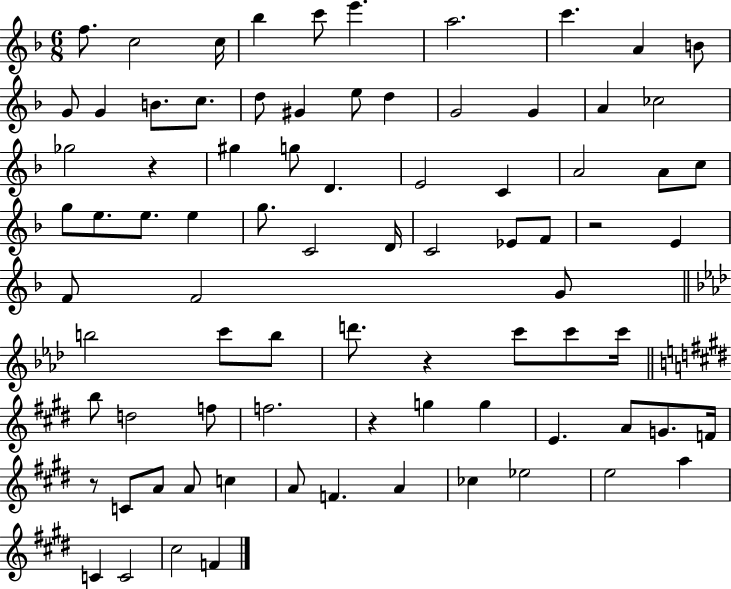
F5/e. C5/h C5/s Bb5/q C6/e E6/q. A5/h. C6/q. A4/q B4/e G4/e G4/q B4/e. C5/e. D5/e G#4/q E5/e D5/q G4/h G4/q A4/q Cb5/h Gb5/h R/q G#5/q G5/e D4/q. E4/h C4/q A4/h A4/e C5/e G5/e E5/e. E5/e. E5/q G5/e. C4/h D4/s C4/h Eb4/e F4/e R/h E4/q F4/e F4/h G4/e B5/h C6/e B5/e D6/e. R/q C6/e C6/e C6/s B5/e D5/h F5/e F5/h. R/q G5/q G5/q E4/q. A4/e G4/e. F4/s R/e C4/e A4/e A4/e C5/q A4/e F4/q. A4/q Cb5/q Eb5/h E5/h A5/q C4/q C4/h C#5/h F4/q